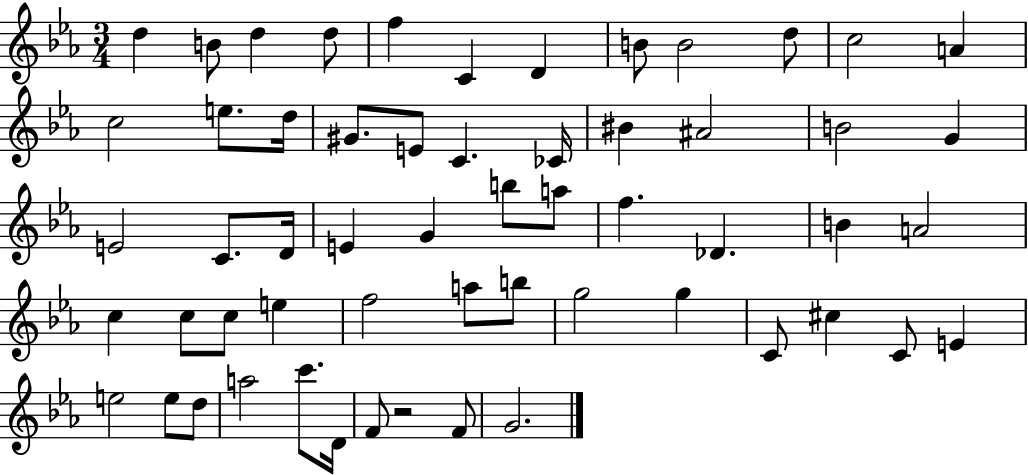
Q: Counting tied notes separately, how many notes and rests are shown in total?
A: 57